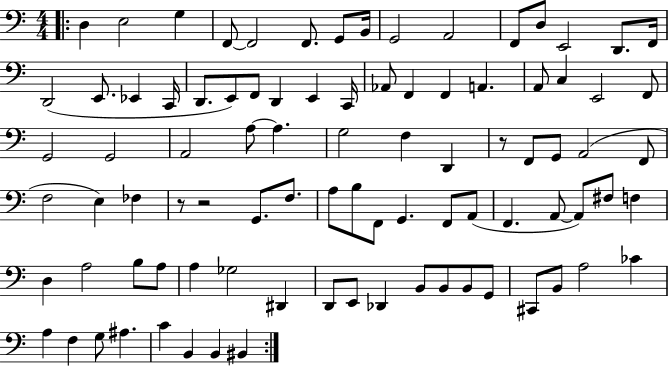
D3/q E3/h G3/q F2/e F2/h F2/e. G2/e B2/s G2/h A2/h F2/e D3/e E2/h D2/e. F2/s D2/h E2/e. Eb2/q C2/s D2/e. E2/e F2/e D2/q E2/q C2/s Ab2/e F2/q F2/q A2/q. A2/e C3/q E2/h F2/e G2/h G2/h A2/h A3/e A3/q. G3/h F3/q D2/q R/e F2/e G2/e A2/h F2/e F3/h E3/q Fb3/q R/e R/h G2/e. F3/e. A3/e B3/e F2/e G2/q. F2/e A2/e F2/q. A2/e A2/e F#3/e F3/q D3/q A3/h B3/e A3/e A3/q Gb3/h D#2/q D2/e E2/e Db2/q B2/e B2/e B2/e G2/e C#2/e B2/e A3/h Cb4/q A3/q F3/q G3/e A#3/q. C4/q B2/q B2/q B#2/q